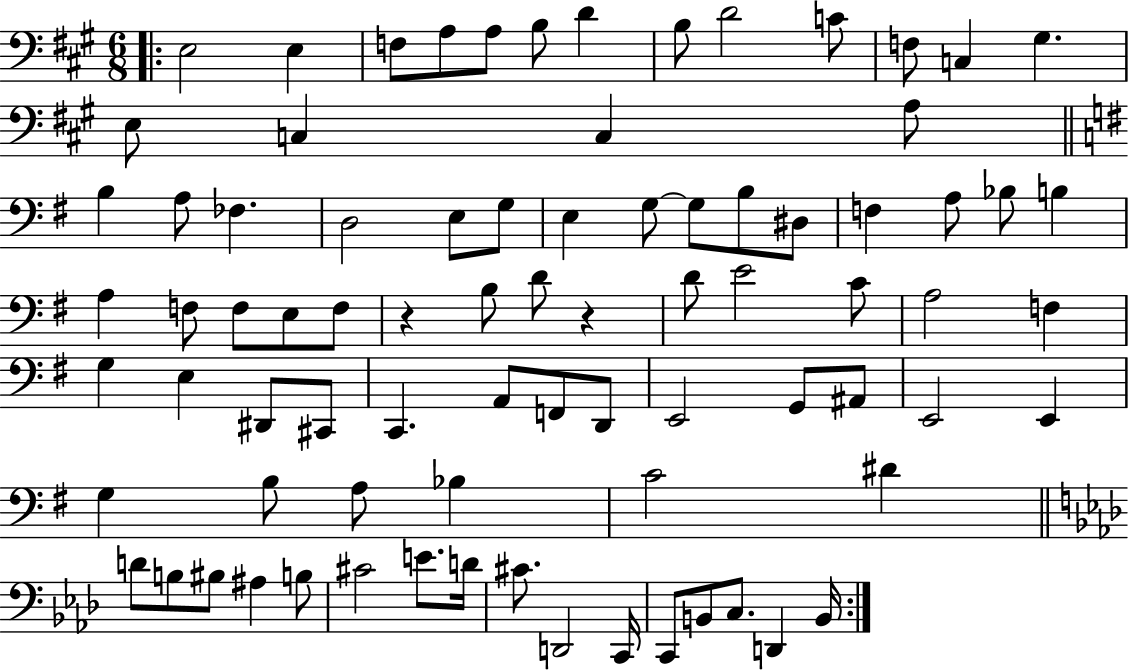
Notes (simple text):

E3/h E3/q F3/e A3/e A3/e B3/e D4/q B3/e D4/h C4/e F3/e C3/q G#3/q. E3/e C3/q C3/q A3/e B3/q A3/e Fb3/q. D3/h E3/e G3/e E3/q G3/e G3/e B3/e D#3/e F3/q A3/e Bb3/e B3/q A3/q F3/e F3/e E3/e F3/e R/q B3/e D4/e R/q D4/e E4/h C4/e A3/h F3/q G3/q E3/q D#2/e C#2/e C2/q. A2/e F2/e D2/e E2/h G2/e A#2/e E2/h E2/q G3/q B3/e A3/e Bb3/q C4/h D#4/q D4/e B3/e B#3/e A#3/q B3/e C#4/h E4/e. D4/s C#4/e. D2/h C2/s C2/e B2/e C3/e. D2/q B2/s